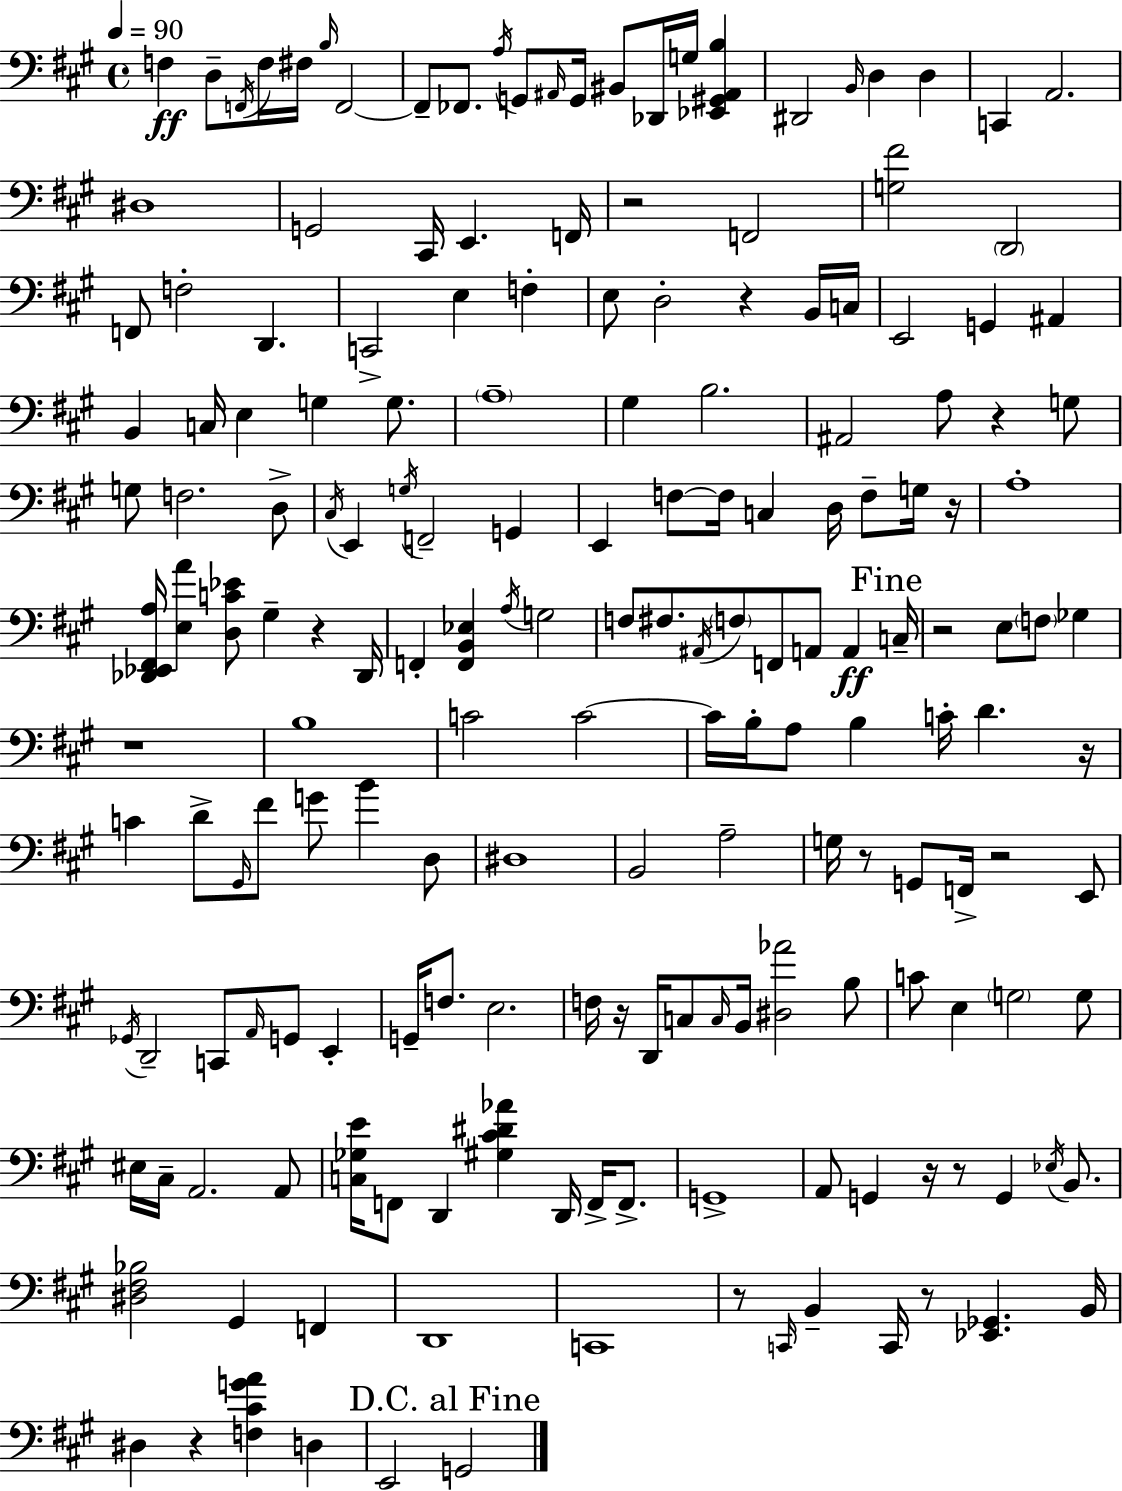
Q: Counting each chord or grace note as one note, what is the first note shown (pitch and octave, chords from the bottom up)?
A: F3